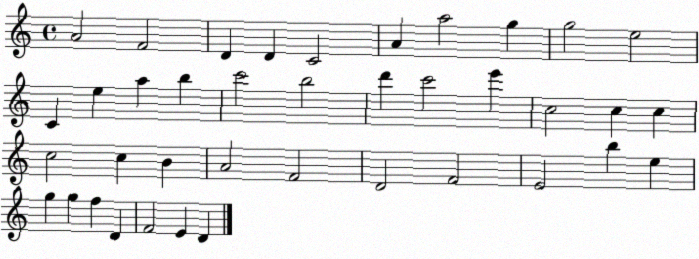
X:1
T:
M:C
L:1/8
K:C
A4 F4 | D2 D2 C4 | A2 a4 g2 | g4 e4 |
C2 e2 a2 b2 | c'4 b4 | d'2 c'4 e'2 | c4 c2 c2 |
c4 c2 B2 | A4 F4 | D4 F4 | E4 b2 e2 |
g2 g2 f2 D2 | F4 E2 D2 |]